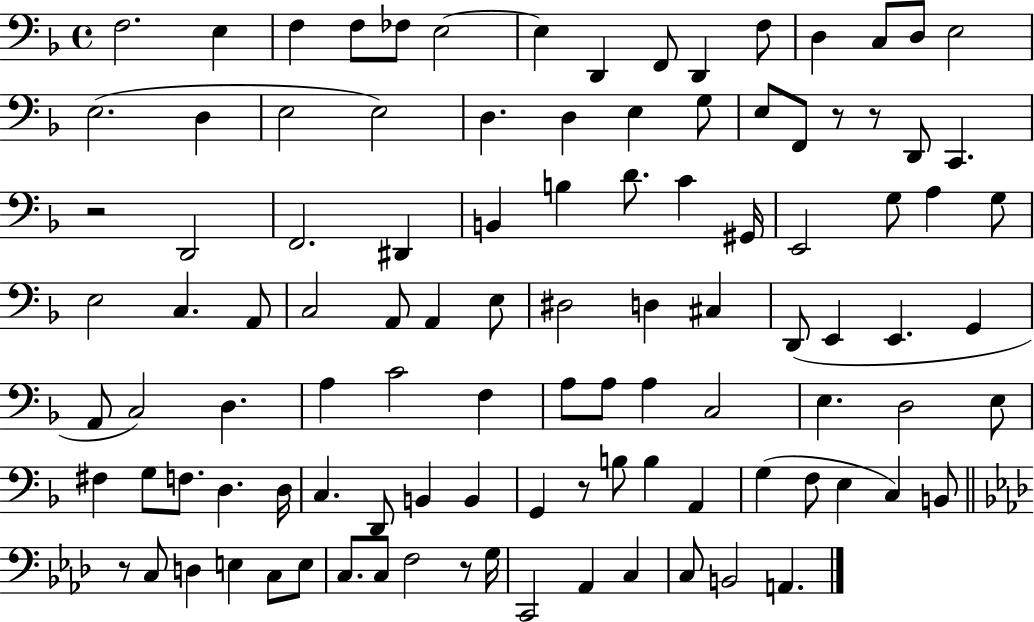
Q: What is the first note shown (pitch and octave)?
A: F3